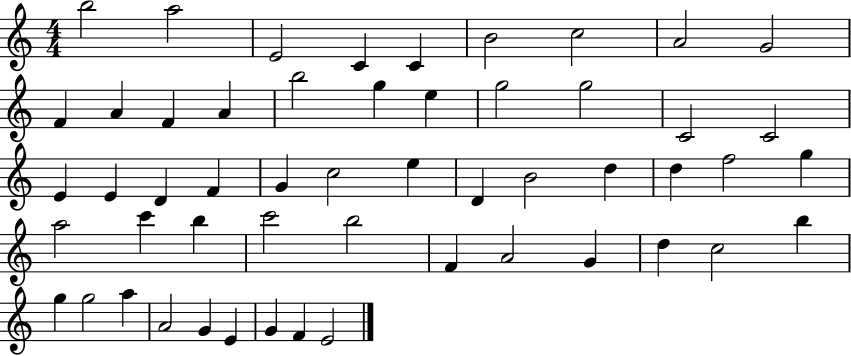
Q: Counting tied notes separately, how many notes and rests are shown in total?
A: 53